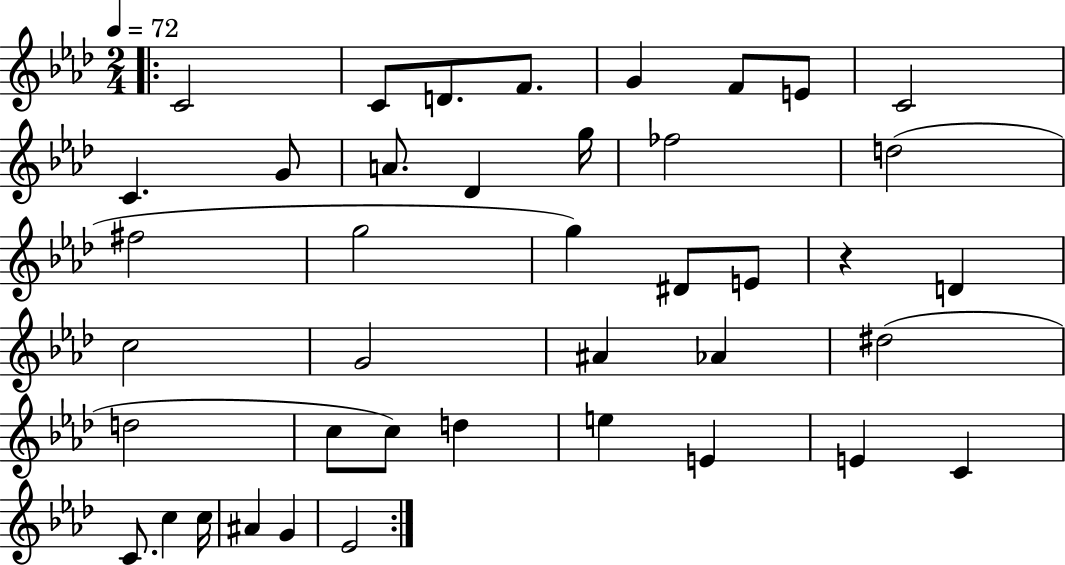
X:1
T:
M:2/4
L:1/8
Q:1/4=72
K:Ab
|: C4 | C =D3/2 F3/2 | G2 F =E | C4 |
C3 G | =A3/2 D2 g/2 | _f4 | (=d4 |
^f4 | g4 | g2) ^D =E | z2 =D2 |
c4 | G4 | ^A2 _A2 | (^d4 |
=d4 | c c) =d2 | =e2 =E2 | =E2 C2 |
C3/2 c2 c/2 | ^A2 G2 | E4 :|